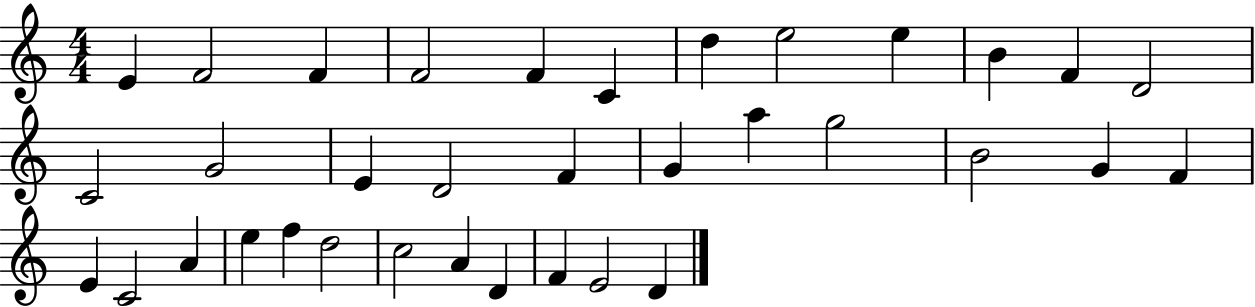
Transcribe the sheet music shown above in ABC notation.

X:1
T:
M:4/4
L:1/8
K:C
E2 F4 F2 | F4 F2 C2 | d2 e4 e2 | B2 F2 D4 |
C4 G4 | E2 D4 F2 | G2 a2 g4 | B4 G2 F2 |
E2 C4 A2 | e2 f2 d4 | c4 A2 D2 | F2 E4 D2 |]